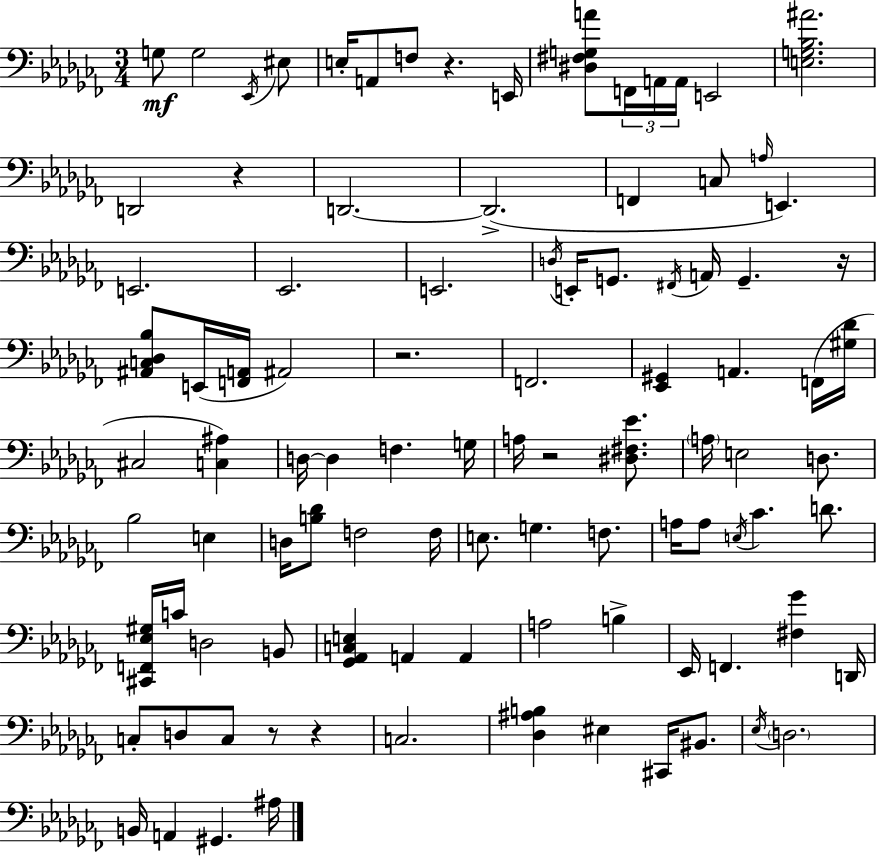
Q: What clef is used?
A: bass